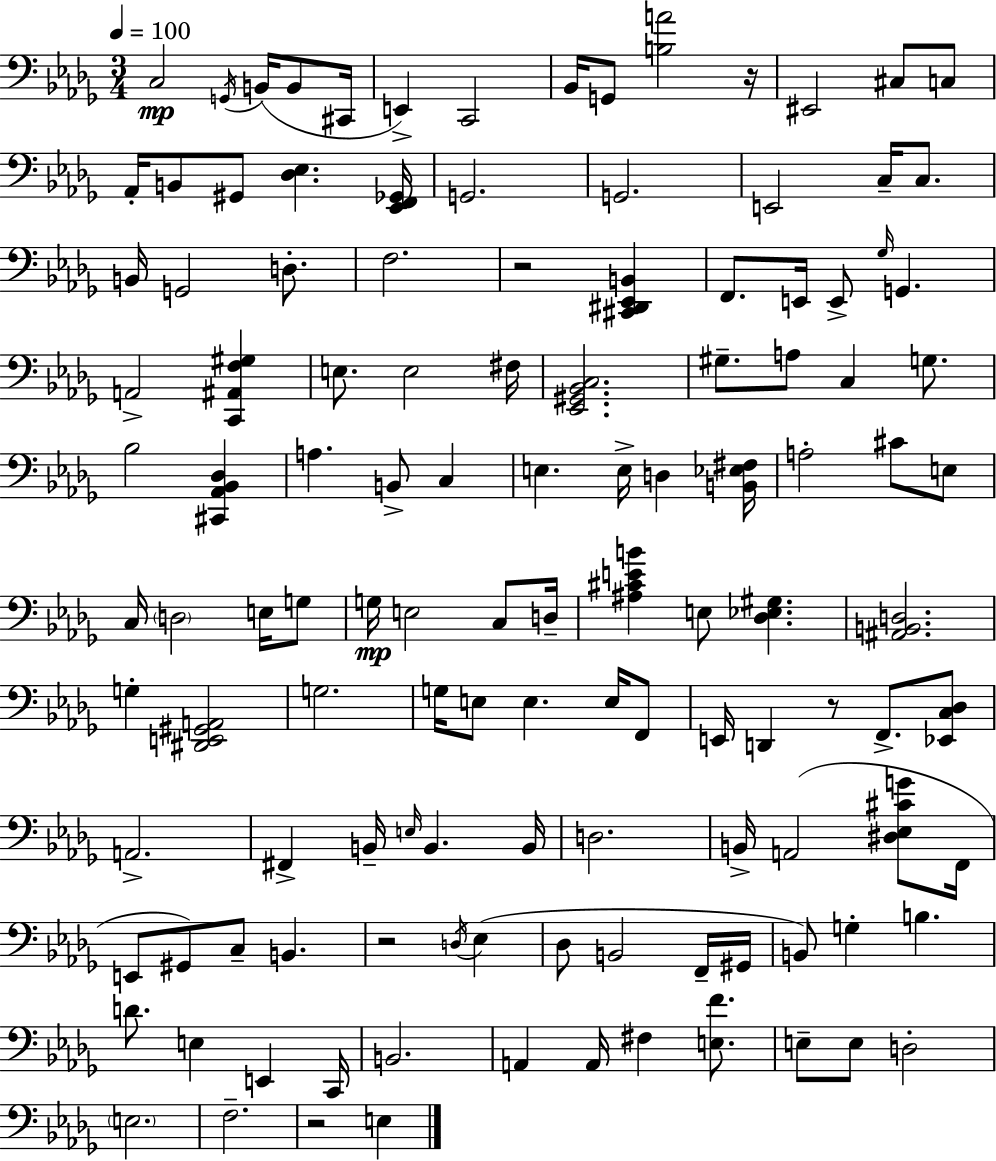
C3/h {G2/s} B2/s B2/e C#2/s E2/q C2/h Bb2/s G2/e [B3,A4]/h R/s E#2/h C#3/e C3/e Ab2/s B2/e G#2/e [Db3,Eb3]/q. [Eb2,F2,Gb2]/s G2/h. G2/h. E2/h C3/s C3/e. B2/s G2/h D3/e. F3/h. R/h [C#2,D#2,Eb2,B2]/q F2/e. E2/s E2/e {Gb3/s} G2/q. A2/h [C2,A#2,F3,G#3]/q E3/e. E3/h F#3/s [Eb2,G#2,Bb2,C3]/h. G#3/e. A3/e C3/q G3/e. Bb3/h [C#2,Ab2,Bb2,Db3]/q A3/q. B2/e C3/q E3/q. E3/s D3/q [B2,Eb3,F#3]/s A3/h C#4/e E3/e C3/s D3/h E3/s G3/e G3/s E3/h C3/e D3/s [A#3,C#4,E4,B4]/q E3/e [Db3,Eb3,G#3]/q. [A#2,B2,D3]/h. G3/q [D#2,E2,G#2,A2]/h G3/h. G3/s E3/e E3/q. E3/s F2/e E2/s D2/q R/e F2/e. [Eb2,C3,Db3]/e A2/h. F#2/q B2/s {E3/s} B2/q. B2/s D3/h. B2/s A2/h [D#3,Eb3,C#4,G4]/e F2/s E2/e G#2/e C3/e B2/q. R/h {D3/s} Eb3/q Db3/e B2/h F2/s G#2/s B2/e G3/q B3/q. D4/e. E3/q E2/q C2/s B2/h. A2/q A2/s F#3/q [E3,F4]/e. E3/e E3/e D3/h E3/h. F3/h. R/h E3/q